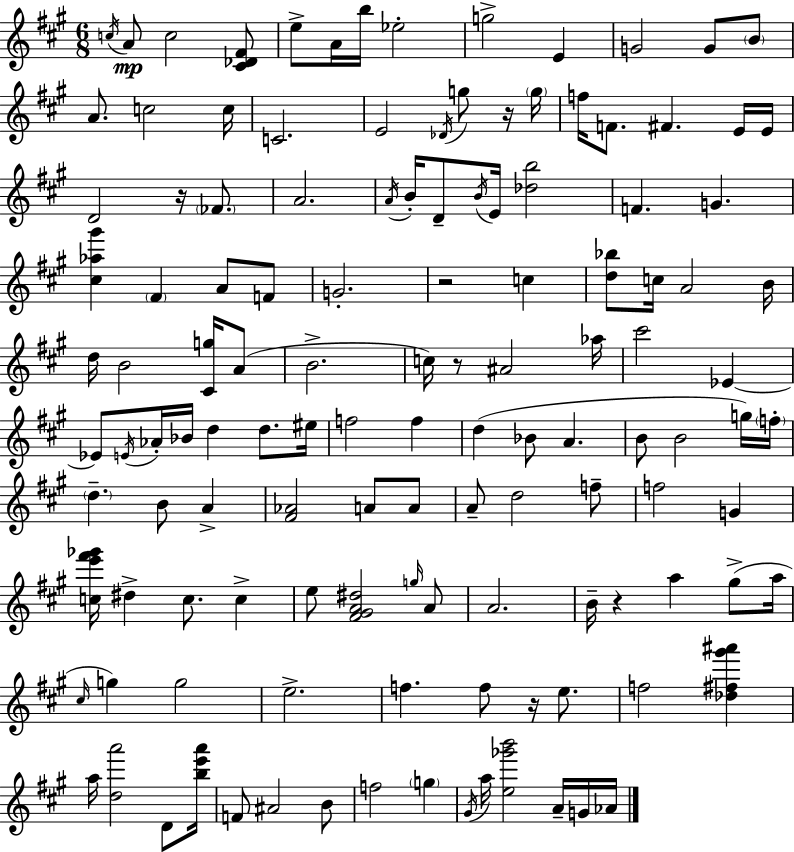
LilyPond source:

{
  \clef treble
  \numericTimeSignature
  \time 6/8
  \key a \major
  \acciaccatura { c''16 }\mp a'8 c''2 <cis' des' fis'>8 | e''8-> a'16 b''16 ees''2-. | g''2-> e'4 | g'2 g'8 \parenthesize b'8 | \break a'8. c''2 c''16 | c'2. | e'2 \acciaccatura { des'16 } g''8 r16 \parenthesize g''16 | f''16 f'8. fis'4. e'16 e'16 | \break d'2 r16 \parenthesize fes'8. | a'2. | \acciaccatura { a'16 } b'16-. d'8-- \acciaccatura { b'16 } e'16 <des'' b''>2 | f'4. g'4. | \break <cis'' aes'' gis'''>4 \parenthesize fis'4 a'8 f'8 | g'2.-. | r2 c''4 | <d'' bes''>8 c''16 a'2 b'16 | \break d''16 b'2 <cis' g''>16 a'8( | b'2.-> | c''16) r8 ais'2 aes''16 | cis'''2 ees'4~ | \break ees'8 \acciaccatura { e'16 } aes'16-. bes'16 d''4 d''8. eis''16 | f''2 f''4 | d''4( bes'8 a'4. | b'8 b'2 g''16) \parenthesize f''16-. | \break \parenthesize d''4.-- b'8 a'4-> | <fis' aes'>2 a'8 a'8 | a'8-- d''2 f''8-- | f''2 g'4 | \break <c'' e''' fis''' ges'''>16 dis''4-> c''8. c''4-> | e''8 <fis' gis' a' dis''>2 \grace { g''16 } a'8 | a'2. | b'16-- r4 a''4 gis''8->( a''16 | \break \grace { cis''16 }) g''4 g''2 | e''2.-> | f''4. f''8 r16 e''8. | f''2 <des'' fis'' gis''' ais'''>4 | \break a''16 <d'' a'''>2 d'8 <b'' e''' a'''>16 | f'8 ais'2 b'8 | f''2 \parenthesize g''4 | \acciaccatura { gis'16 } a''16 <e'' ges''' b'''>2 a'16-- g'16 aes'16 | \break \bar "|."
}